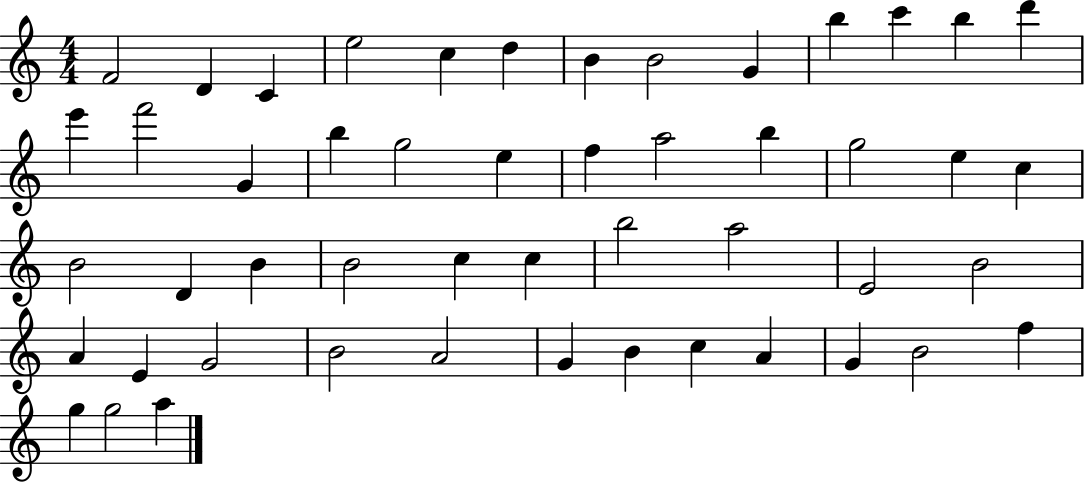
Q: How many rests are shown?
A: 0